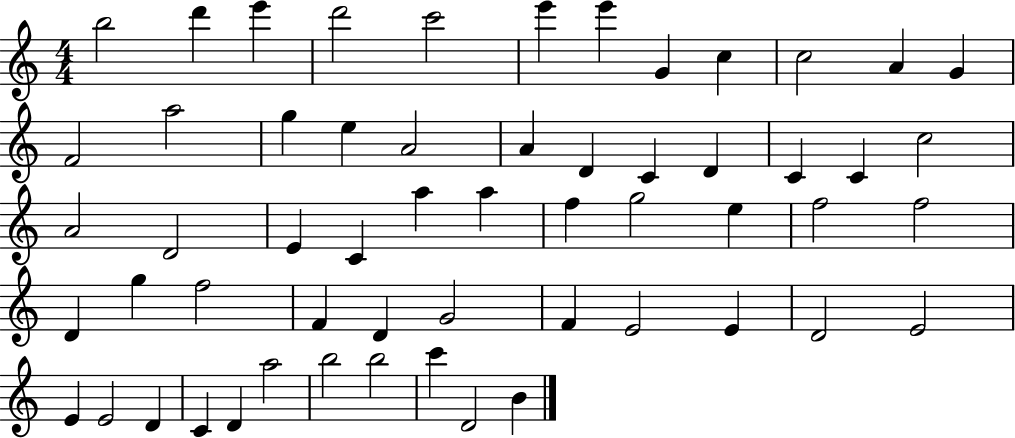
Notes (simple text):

B5/h D6/q E6/q D6/h C6/h E6/q E6/q G4/q C5/q C5/h A4/q G4/q F4/h A5/h G5/q E5/q A4/h A4/q D4/q C4/q D4/q C4/q C4/q C5/h A4/h D4/h E4/q C4/q A5/q A5/q F5/q G5/h E5/q F5/h F5/h D4/q G5/q F5/h F4/q D4/q G4/h F4/q E4/h E4/q D4/h E4/h E4/q E4/h D4/q C4/q D4/q A5/h B5/h B5/h C6/q D4/h B4/q